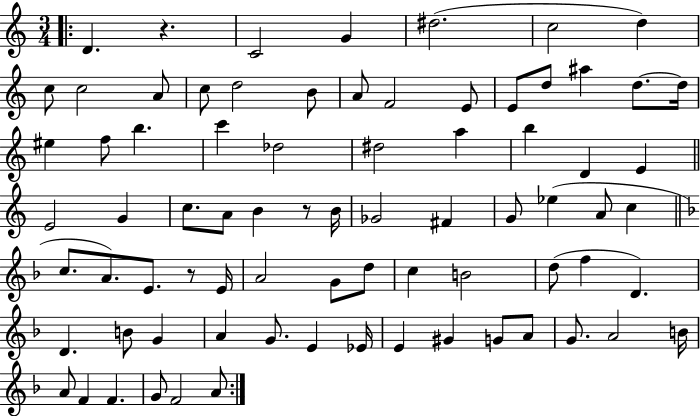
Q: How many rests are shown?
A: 3